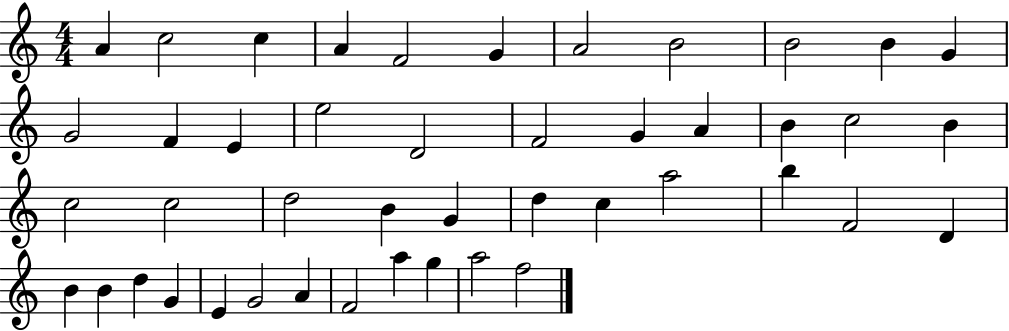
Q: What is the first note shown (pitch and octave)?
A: A4